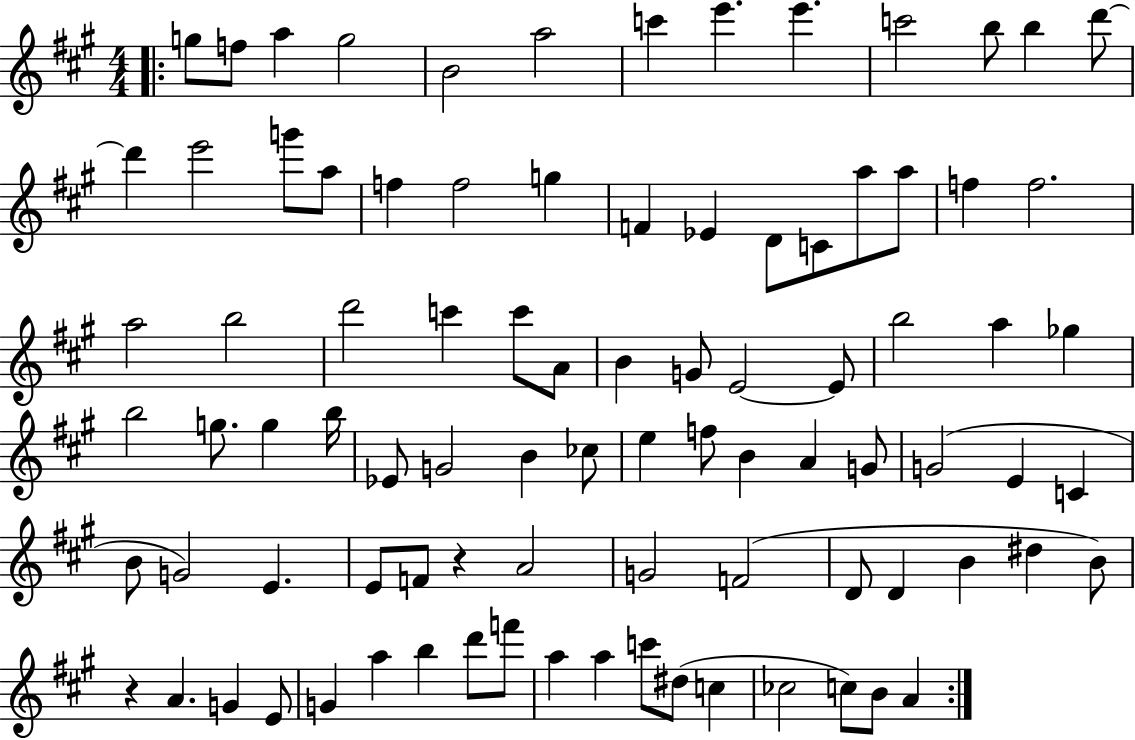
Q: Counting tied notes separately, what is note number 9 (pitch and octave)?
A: E6